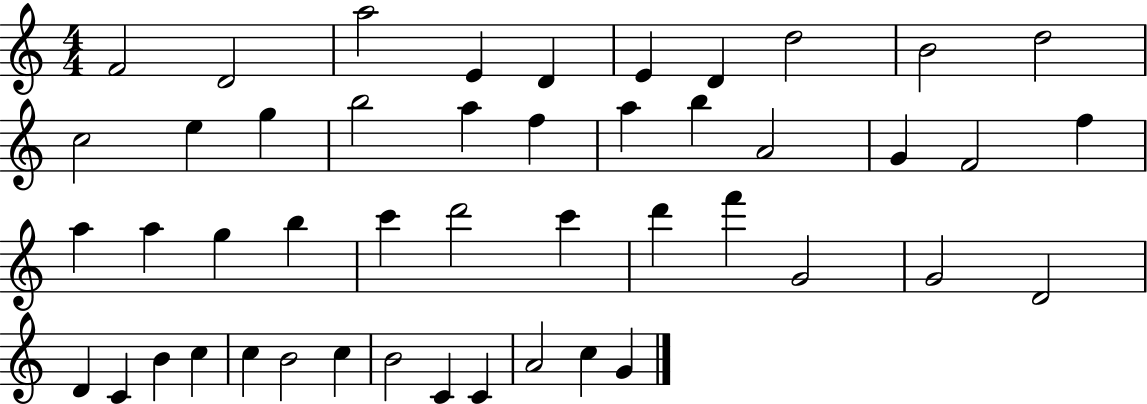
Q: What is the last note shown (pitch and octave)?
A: G4